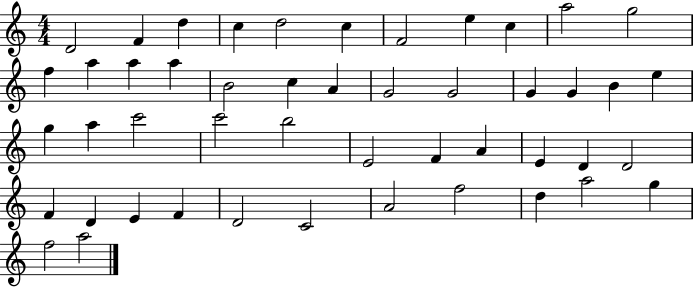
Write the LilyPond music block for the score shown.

{
  \clef treble
  \numericTimeSignature
  \time 4/4
  \key c \major
  d'2 f'4 d''4 | c''4 d''2 c''4 | f'2 e''4 c''4 | a''2 g''2 | \break f''4 a''4 a''4 a''4 | b'2 c''4 a'4 | g'2 g'2 | g'4 g'4 b'4 e''4 | \break g''4 a''4 c'''2 | c'''2 b''2 | e'2 f'4 a'4 | e'4 d'4 d'2 | \break f'4 d'4 e'4 f'4 | d'2 c'2 | a'2 f''2 | d''4 a''2 g''4 | \break f''2 a''2 | \bar "|."
}